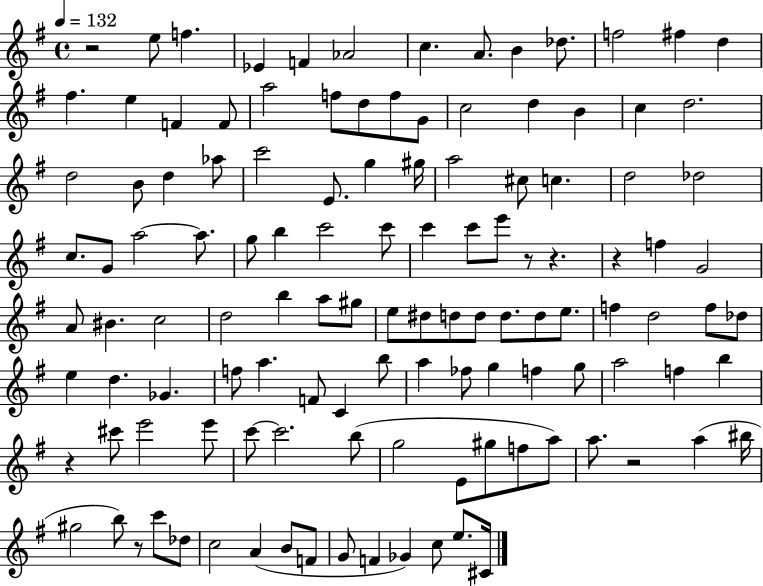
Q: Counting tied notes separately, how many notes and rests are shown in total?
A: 121